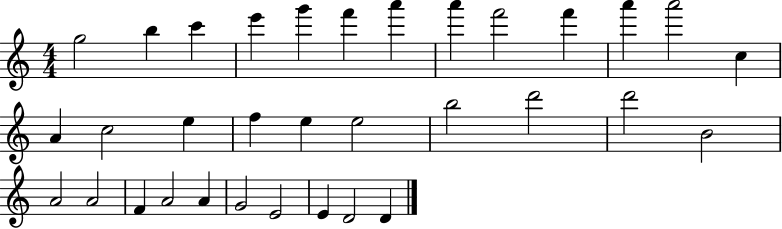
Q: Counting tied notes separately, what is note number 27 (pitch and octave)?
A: A4